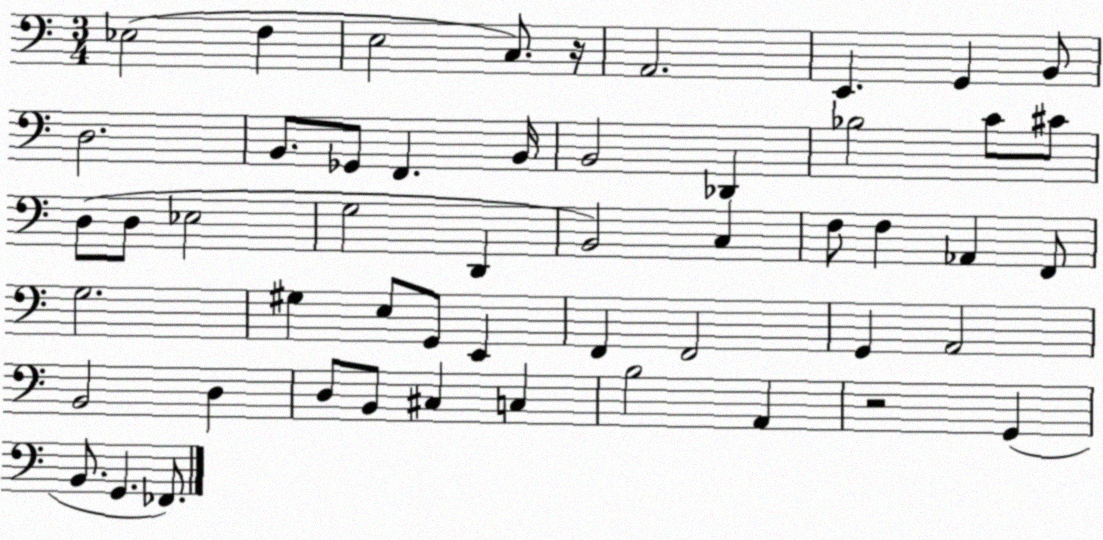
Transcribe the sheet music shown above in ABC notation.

X:1
T:
M:3/4
L:1/8
K:C clef=bass
(_E,4 F,2 | E,4 C,3/2) z/2 | A,,6 | E,,3 G,,2 B,, |
D,6 | B,,3/2 _G,, F,,3 B,,/2 | B,,4 _D,,2 | _B,4 C ^C |
(D, D, _E,4 | G,4 D,,2 | B,,4) C,2 | F, F,2 _A,,2 F,, |
G,6 | ^G,2 E, =G,, E,,2 | F,,2 F,,4 | G,,2 A,,4 |
B,,4 D,2 | D, B,, ^C,2 =C,2 | B,4 A,,2 | z4 (G,,2 |
B,,3/2 G,,3 _F,,3/2) |]